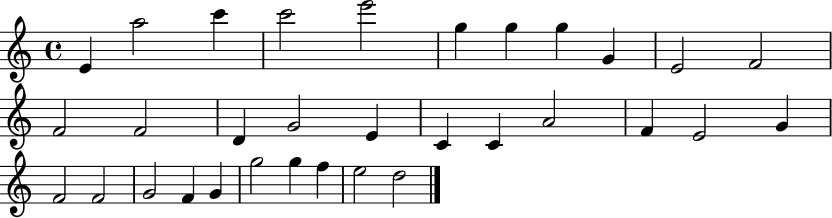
{
  \clef treble
  \time 4/4
  \defaultTimeSignature
  \key c \major
  e'4 a''2 c'''4 | c'''2 e'''2 | g''4 g''4 g''4 g'4 | e'2 f'2 | \break f'2 f'2 | d'4 g'2 e'4 | c'4 c'4 a'2 | f'4 e'2 g'4 | \break f'2 f'2 | g'2 f'4 g'4 | g''2 g''4 f''4 | e''2 d''2 | \break \bar "|."
}